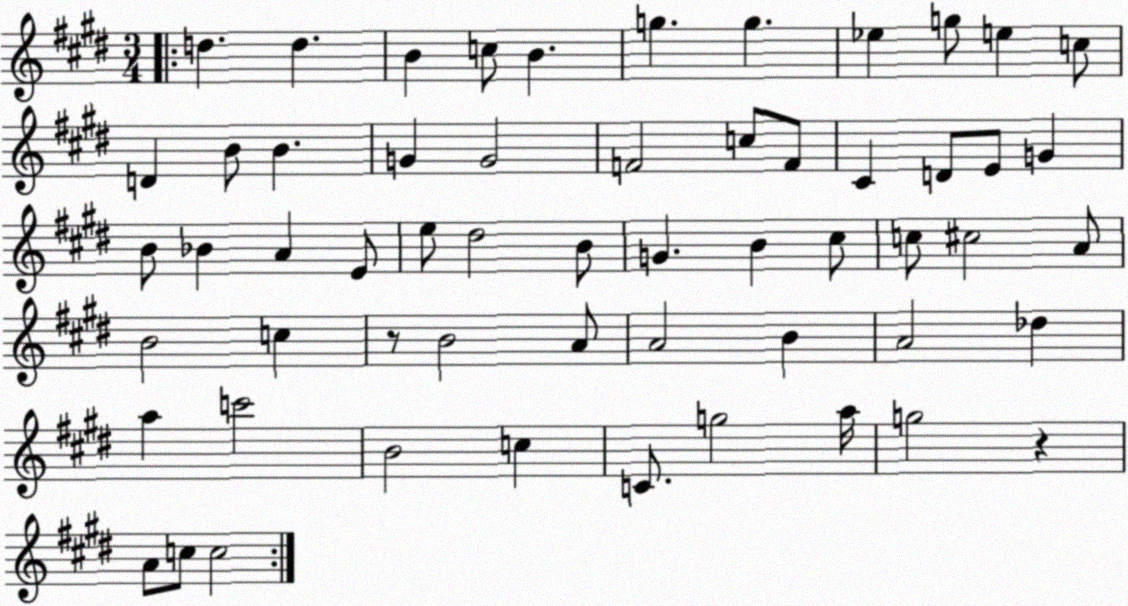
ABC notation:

X:1
T:
M:3/4
L:1/8
K:E
|: =d3 =d3 | B2 =c B3 | =g3 =g3 | _e2 =g =e2 =c |
=D2 B B3 | =G2 =G4 | =F4 =c =F | C2 =D E =G2 |
B _B2 A2 E | e d4 B | =G3 B2 c | =c ^c4 A |
B4 =c2 | z B4 A | A4 B2 | A4 _d2 |
a2 =c'4 | B4 =c2 | =C3/2 =g4 a/2 | =g4 z2 |
A =c =c4 :|